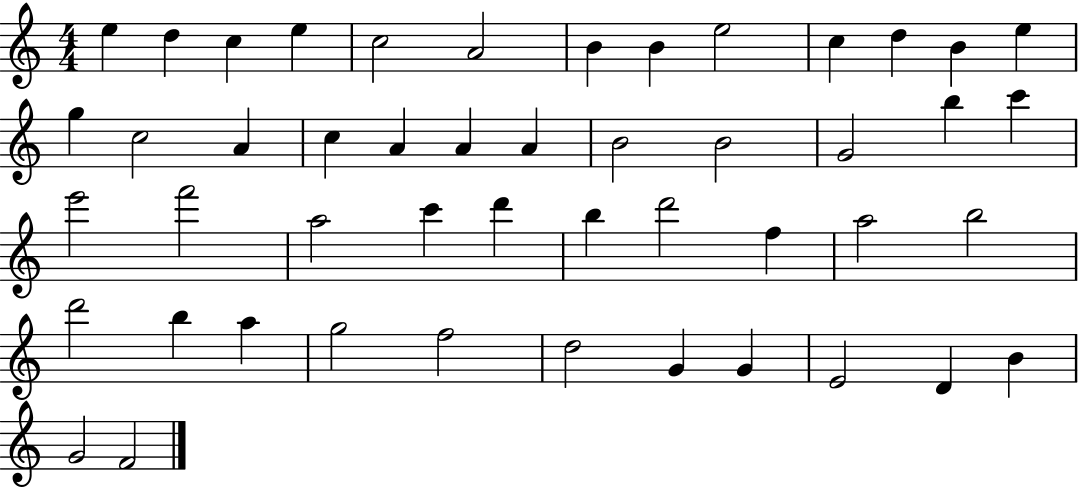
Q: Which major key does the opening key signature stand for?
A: C major